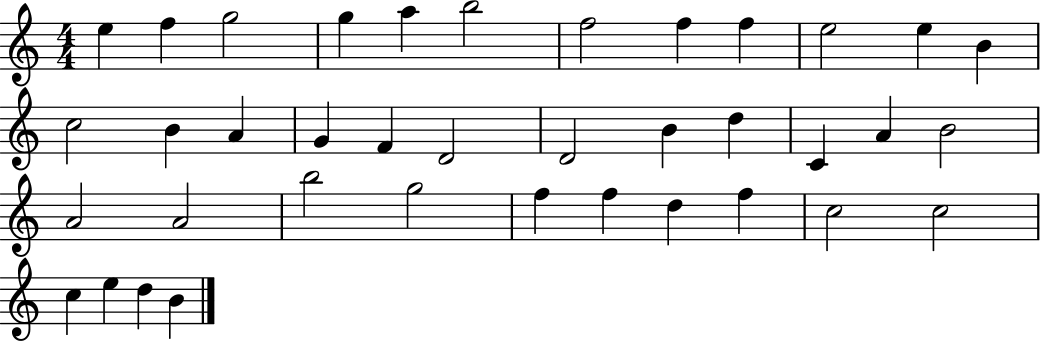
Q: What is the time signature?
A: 4/4